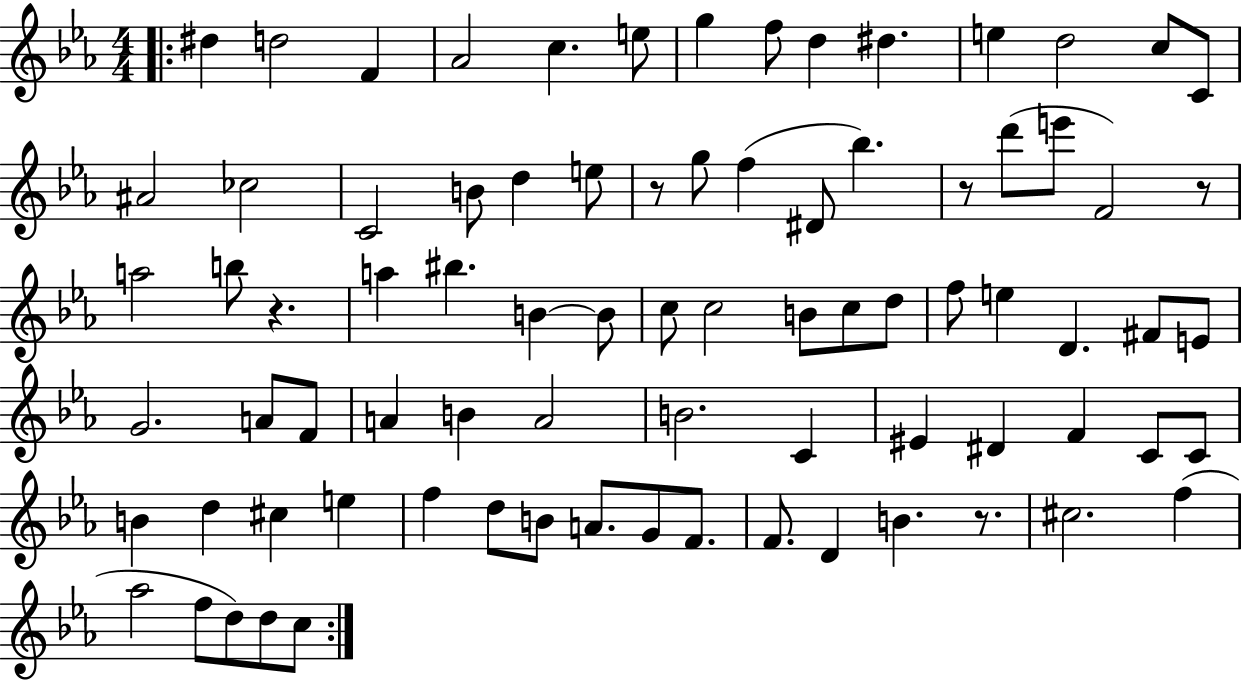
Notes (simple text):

D#5/q D5/h F4/q Ab4/h C5/q. E5/e G5/q F5/e D5/q D#5/q. E5/q D5/h C5/e C4/e A#4/h Cb5/h C4/h B4/e D5/q E5/e R/e G5/e F5/q D#4/e Bb5/q. R/e D6/e E6/e F4/h R/e A5/h B5/e R/q. A5/q B#5/q. B4/q B4/e C5/e C5/h B4/e C5/e D5/e F5/e E5/q D4/q. F#4/e E4/e G4/h. A4/e F4/e A4/q B4/q A4/h B4/h. C4/q E#4/q D#4/q F4/q C4/e C4/e B4/q D5/q C#5/q E5/q F5/q D5/e B4/e A4/e. G4/e F4/e. F4/e. D4/q B4/q. R/e. C#5/h. F5/q Ab5/h F5/e D5/e D5/e C5/e